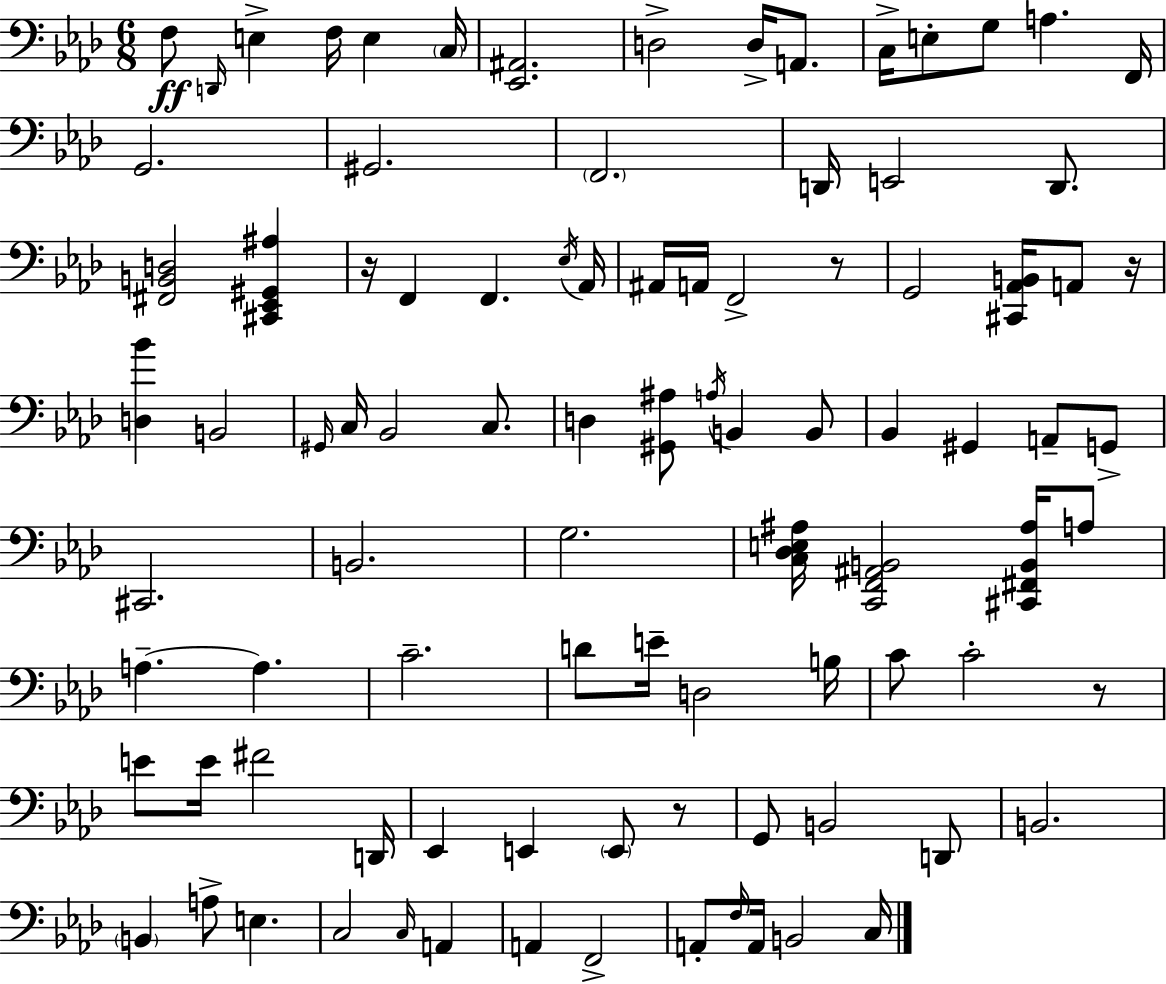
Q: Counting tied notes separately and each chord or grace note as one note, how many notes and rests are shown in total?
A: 93